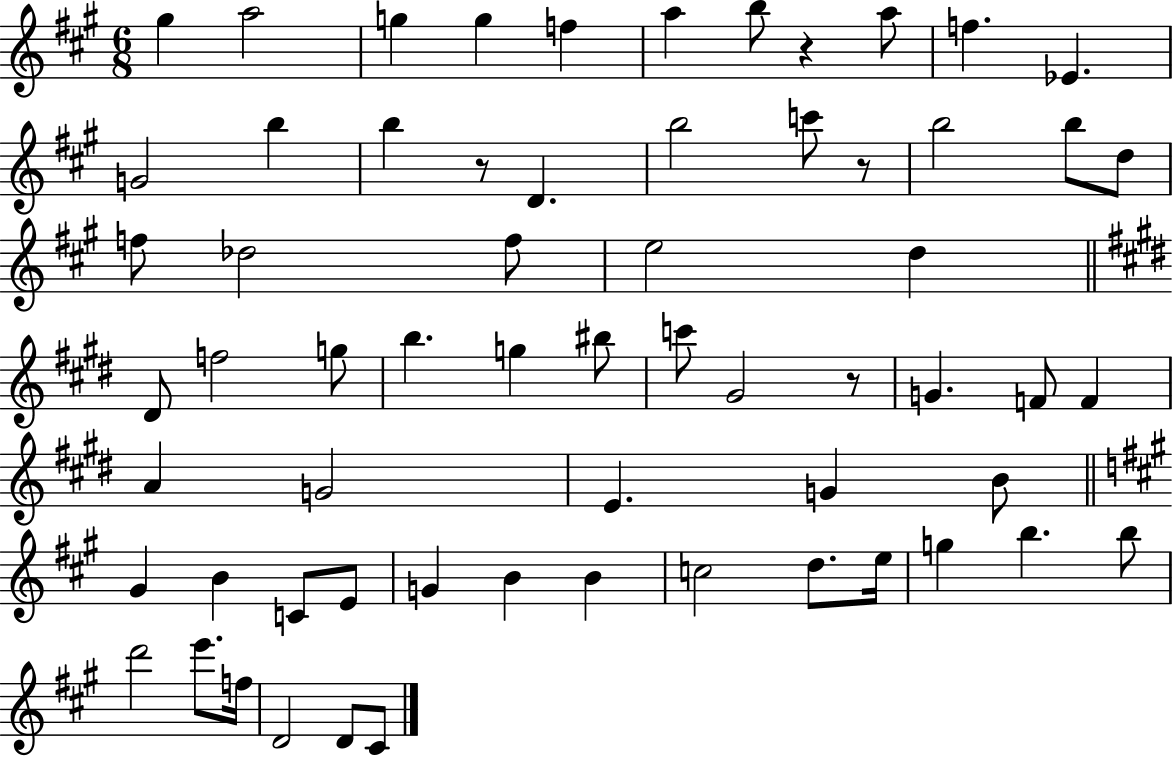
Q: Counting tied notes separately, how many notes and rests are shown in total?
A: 63